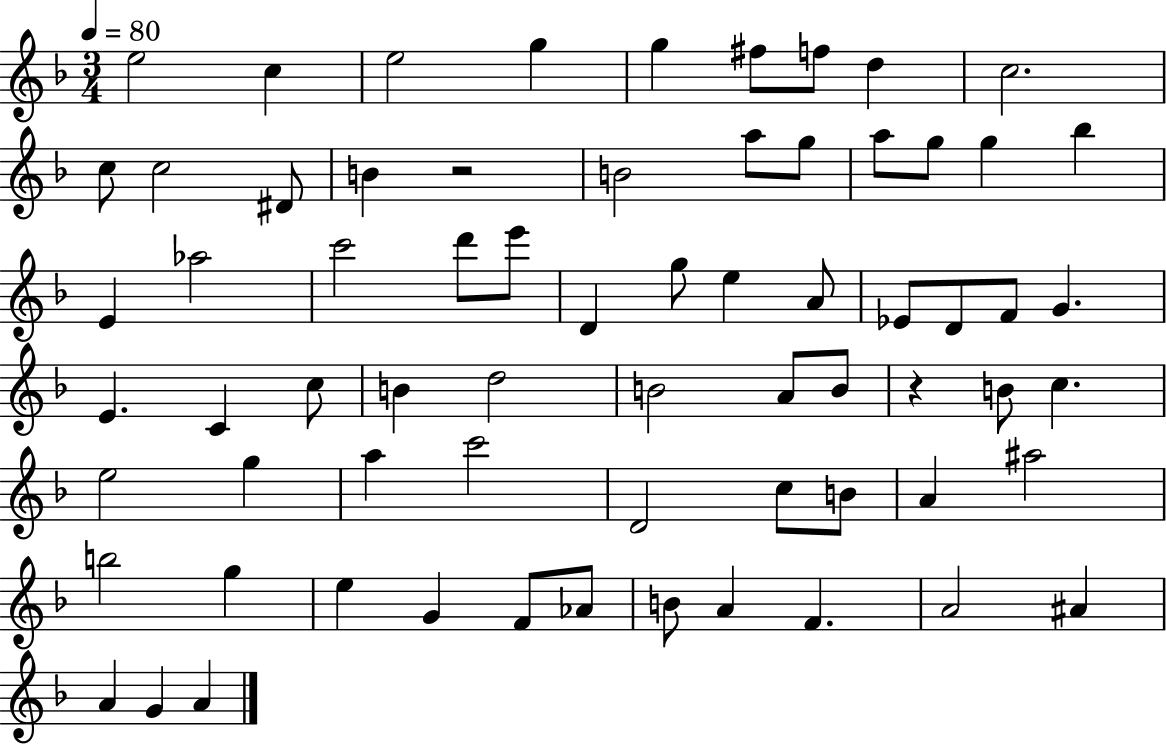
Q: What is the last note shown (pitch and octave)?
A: A4